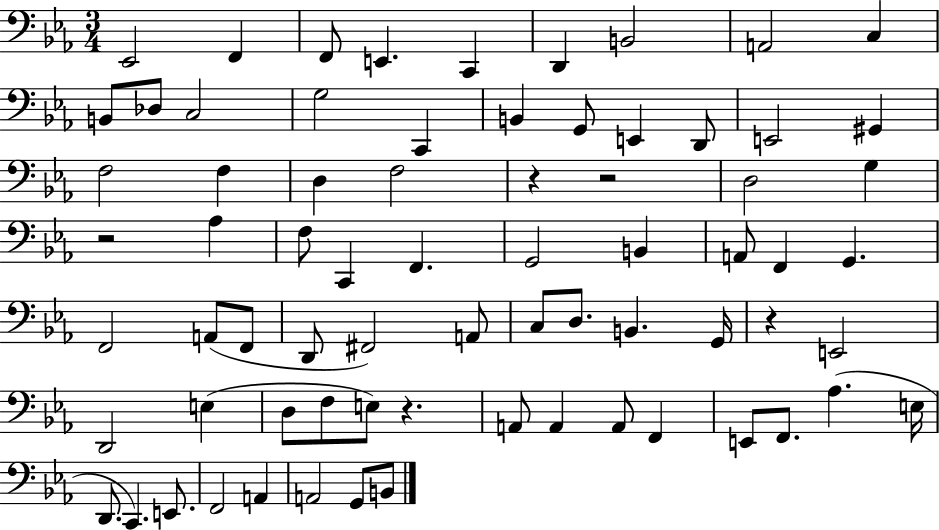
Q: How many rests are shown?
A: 5